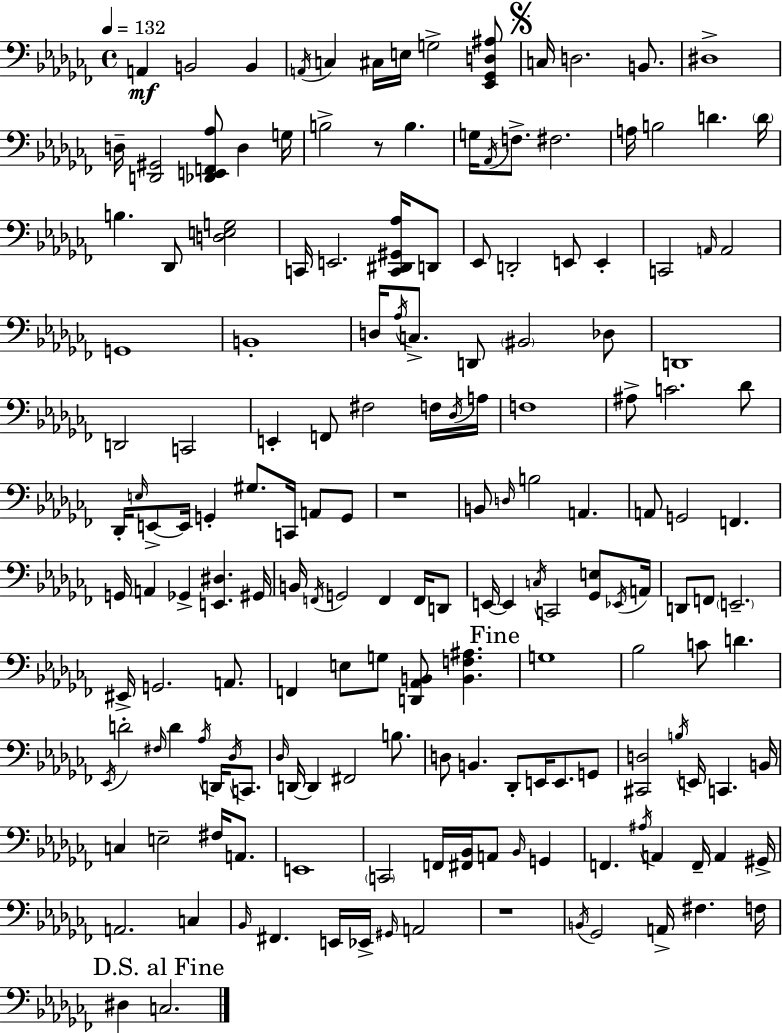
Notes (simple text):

A2/q B2/h B2/q {A2/s} C3/q C#3/s E3/s G3/h [Eb2,Gb2,D3,A#3]/e C3/s D3/h. B2/e. D#3/w D3/s [D2,G#2]/h [Db2,E2,F2,Ab3]/e D3/q G3/s B3/h R/e B3/q. G3/s {Ab2/s} F3/e. F#3/h. A3/s B3/h D4/q. D4/s B3/q. Db2/e [D3,E3,G3]/h C2/s E2/h. [C2,D#2,G#2,Ab3]/s D2/e Eb2/e D2/h E2/e E2/q C2/h {A2/s} A2/h G2/w B2/w D3/s {Ab3/s} C3/e. D2/e B#2/h Db3/e D2/w D2/h C2/h E2/q F2/e F#3/h F3/s {Db3/s} A3/s F3/w A#3/e C4/h. Db4/e Db2/s {E3/s} E2/e E2/s G2/q G#3/e. C2/s A2/e G2/e R/w B2/e {D3/s} B3/h A2/q. A2/e G2/h F2/q. G2/s A2/q Gb2/q [E2,D#3]/q. G#2/s B2/s {F2/s} G2/h F2/q F2/s D2/e E2/s E2/q {C3/s} C2/h [Gb2,E3]/e {Eb2/s} A2/s D2/e F2/e E2/h. E#2/s G2/h. A2/e. F2/q E3/e G3/e [D2,Ab2,B2]/e [B2,F3,A#3]/q. G3/w Bb3/h C4/e D4/q. {Eb2/s} D4/h {F#3/s} D4/q {Ab3/s} D2/s {Db3/s} C2/e. {Db3/s} D2/s D2/q F#2/h B3/e. D3/e B2/q. Db2/e E2/s E2/e. G2/e [C#2,D3]/h {B3/s} E2/s C2/q. B2/s C3/q E3/h F#3/s A2/e. E2/w C2/h F2/s [F#2,Bb2]/s A2/e {Bb2/s} G2/q F2/q. {A#3/s} A2/q F2/s A2/q G#2/s A2/h. C3/q {Bb2/s} F#2/q. E2/s Eb2/s {G#2/s} A2/h R/w {B2/s} Gb2/h A2/s F#3/q. F3/s D#3/q C3/h.